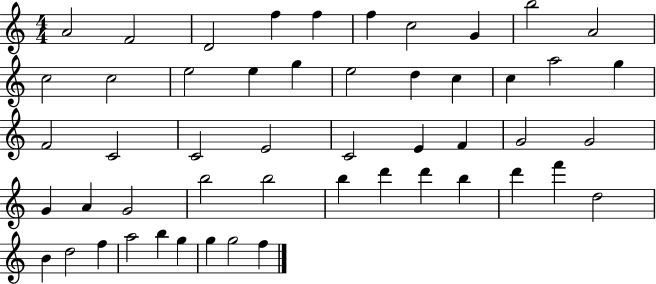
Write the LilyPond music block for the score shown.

{
  \clef treble
  \numericTimeSignature
  \time 4/4
  \key c \major
  a'2 f'2 | d'2 f''4 f''4 | f''4 c''2 g'4 | b''2 a'2 | \break c''2 c''2 | e''2 e''4 g''4 | e''2 d''4 c''4 | c''4 a''2 g''4 | \break f'2 c'2 | c'2 e'2 | c'2 e'4 f'4 | g'2 g'2 | \break g'4 a'4 g'2 | b''2 b''2 | b''4 d'''4 d'''4 b''4 | d'''4 f'''4 d''2 | \break b'4 d''2 f''4 | a''2 b''4 g''4 | g''4 g''2 f''4 | \bar "|."
}